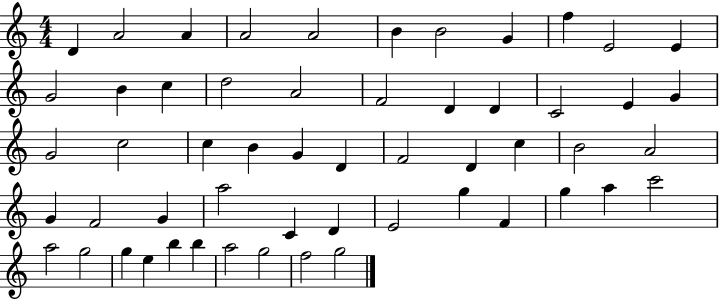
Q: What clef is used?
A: treble